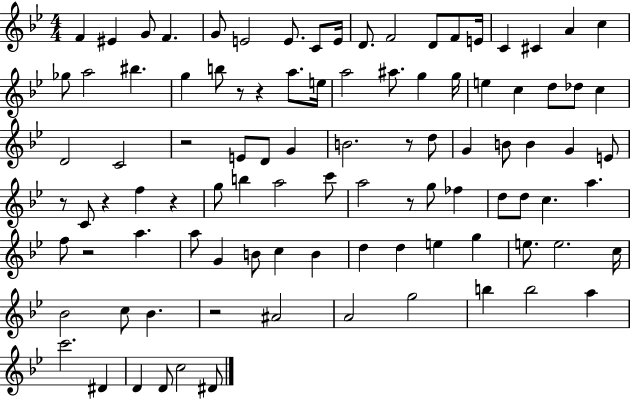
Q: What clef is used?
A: treble